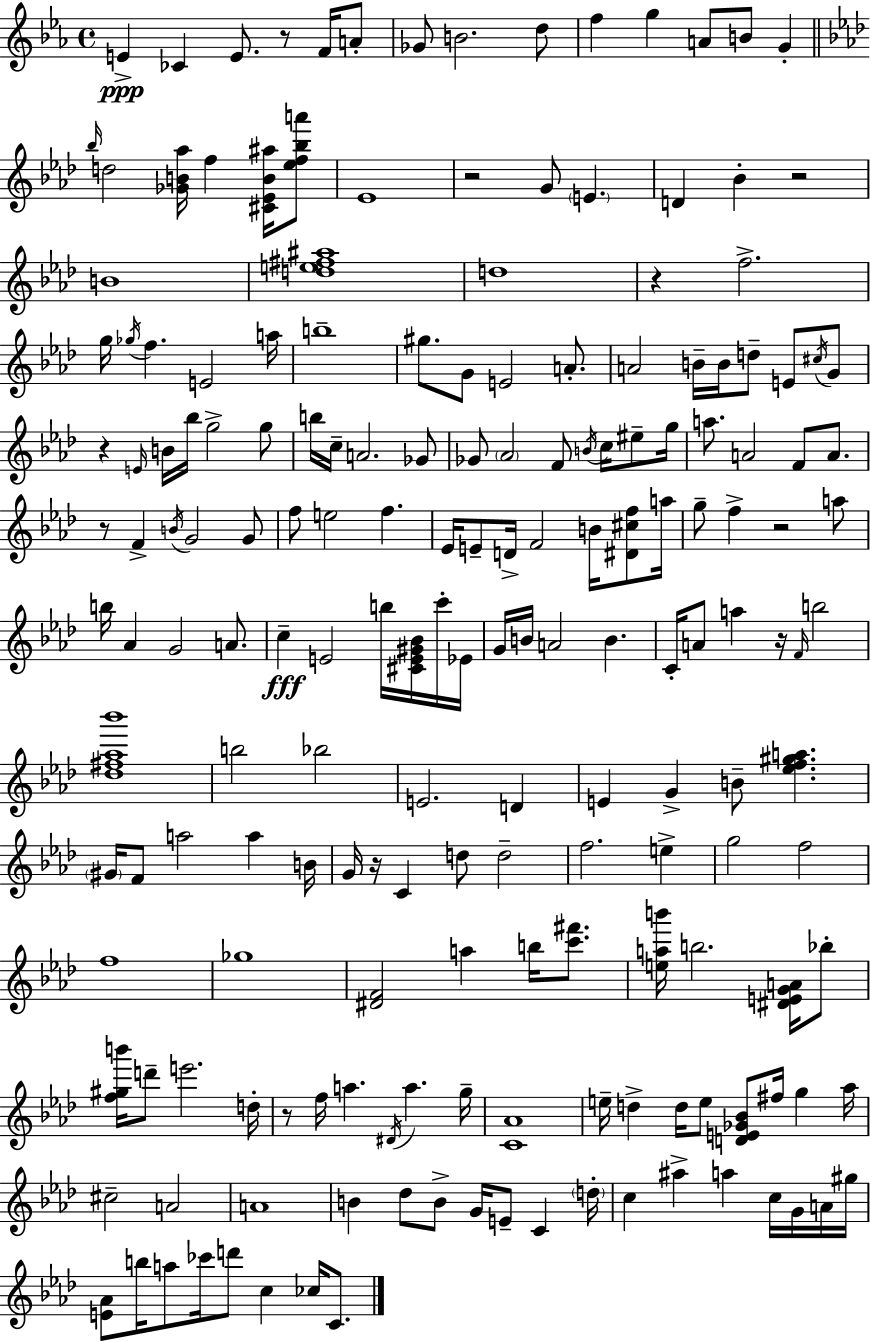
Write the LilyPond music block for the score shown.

{
  \clef treble
  \time 4/4
  \defaultTimeSignature
  \key ees \major
  e'4->\ppp ces'4 e'8. r8 f'16 a'8-. | ges'8 b'2. d''8 | f''4 g''4 a'8 b'8 g'4-. | \bar "||" \break \key f \minor \grace { bes''16 } d''2 <ges' b' aes''>16 f''4 <cis' ees' b' ais''>16 <ees'' f'' bes'' a'''>8 | ees'1 | r2 g'8 \parenthesize e'4. | d'4 bes'4-. r2 | \break b'1 | <d'' e'' fis'' ais''>1 | d''1 | r4 f''2.-> | \break g''16 \acciaccatura { ges''16 } f''4. e'2 a''16 | b''1-- | gis''8. g'8 e'2 a'8.-. | a'2 b'16-- b'16 d''8-- e'8 \acciaccatura { cis''16 } g'8 | \break r4 \grace { e'16 } b'16 bes''16 g''2-> g''8 | b''16 c''16-- a'2. ges'8 | ges'8 \parenthesize aes'2 f'8 \acciaccatura { b'16 } c''16 eis''8-- g''16 | a''8. a'2 f'8 a'8. | \break r8 f'4-> \acciaccatura { b'16 } g'2 g'8 | f''8 e''2 f''4. | ees'16 e'8-- d'16-> f'2 b'16 <dis' cis'' f''>8 a''16 | g''8-- f''4-> r2 a''8 | \break b''16 aes'4 g'2 a'8. | c''4--\fff e'2 b''16 <cis' e' gis' bes'>16 c'''16-. ees'16 | g'16 b'16 a'2 b'4. | c'16-. a'8 a''4 r16 \grace { f'16 } b''2 | \break <des'' fis'' aes'' bes'''>1 | b''2 bes''2 | e'2. d'4 | e'4 g'4-> b'8-- <ees'' f'' gis'' a''>4. | \break \parenthesize gis'16 f'8 a''2 a''4 b'16 | g'16 r16 c'4 d''8 d''2-- | f''2. e''4-> | g''2 f''2 | \break f''1 | ges''1 | <dis' f'>2 a''4 b''16 <c''' fis'''>8. | <e'' a'' b'''>16 b''2. <dis' e' g' a'>16 bes''8-. | \break <f'' gis'' b'''>16 d'''8-- e'''2. d''16-. | r8 f''16 a''4. \acciaccatura { dis'16 } a''4. g''16-- | <c' aes'>1 | e''16-- d''4-> d''16 e''8 <d' e' ges' bes'>8 fis''16 g''4 aes''16 | \break cis''2-- a'2 | a'1 | b'4 des''8 b'8-> g'16 e'8-- c'4 \parenthesize d''16-. | c''4 ais''4-> a''4 c''16 g'16 a'16 gis''16 | \break <e' aes'>8 b''16 a''8 ces'''16 d'''8 c''4 ces''16 c'8. | \bar "|."
}